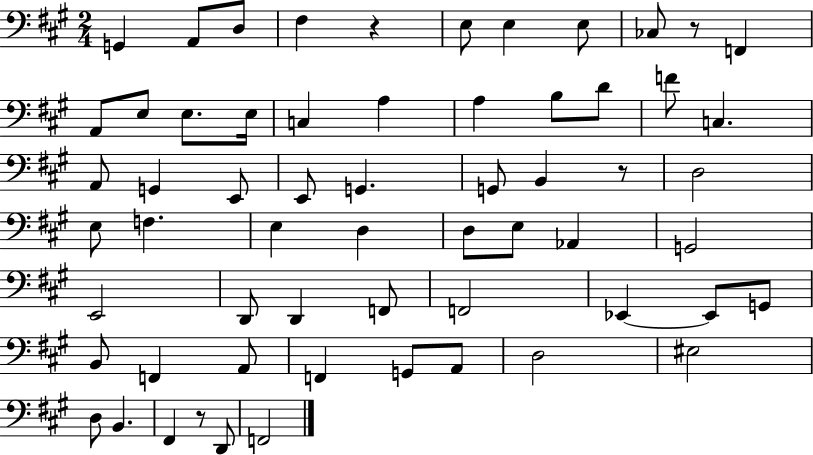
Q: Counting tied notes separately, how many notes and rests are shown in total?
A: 61